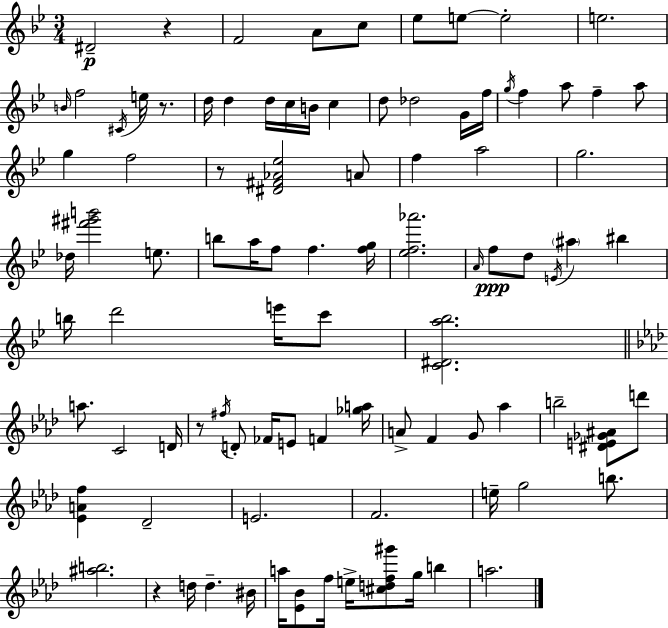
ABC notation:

X:1
T:
M:3/4
L:1/8
K:Gm
!p!!tenuto!^D4 z2 | F4 A c | e =e- .=e4 | =e6 |
{=B/2} f4 {/^C/2} =e/2 z3/2 | d/2 d2 d/2 c/2 =B/2 c2 | d _d4 G/2 f/2 | {/g/2} f2 a !tenuto!f2 a |
g2 f4 | z [^D^F_Ae]4 =A | f2 a4 | g6 |
_d/2 [^f'^g'=b']4 =e3/2 | =b a/2 f f3 [fg]/2 | [ef_a']6 | {A/2} !ppp!f d {/=E/2} ^a2 ^b2 |
=b/2 d'4 =e'/2 c' | [C^Dab]6 ||
K:Ab
=a3/2 C4 =D/2 | z {/^f/2} .=D _F/2 =E =F2 [_g=a]/2 | !accent!=A F2 G _a2 | !tenuto!=b4 [^D=E_G^A] =d' |
[E=Af]2 !tenuto!D4 | =E6 | F6 | !tenuto!=e/2 g4 =b3/2 |
[^a=b]6 | z2 =d/2 !tenuto!=d3 ^B/2 | =a/2 [EB] f/2 !accent!=e/2 [^c=df^g'] =g/2 =b2 | =a6 |]